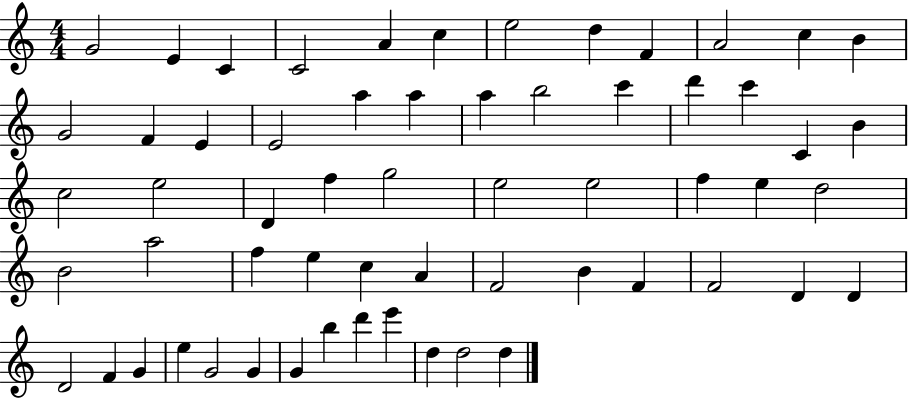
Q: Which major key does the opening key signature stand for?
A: C major